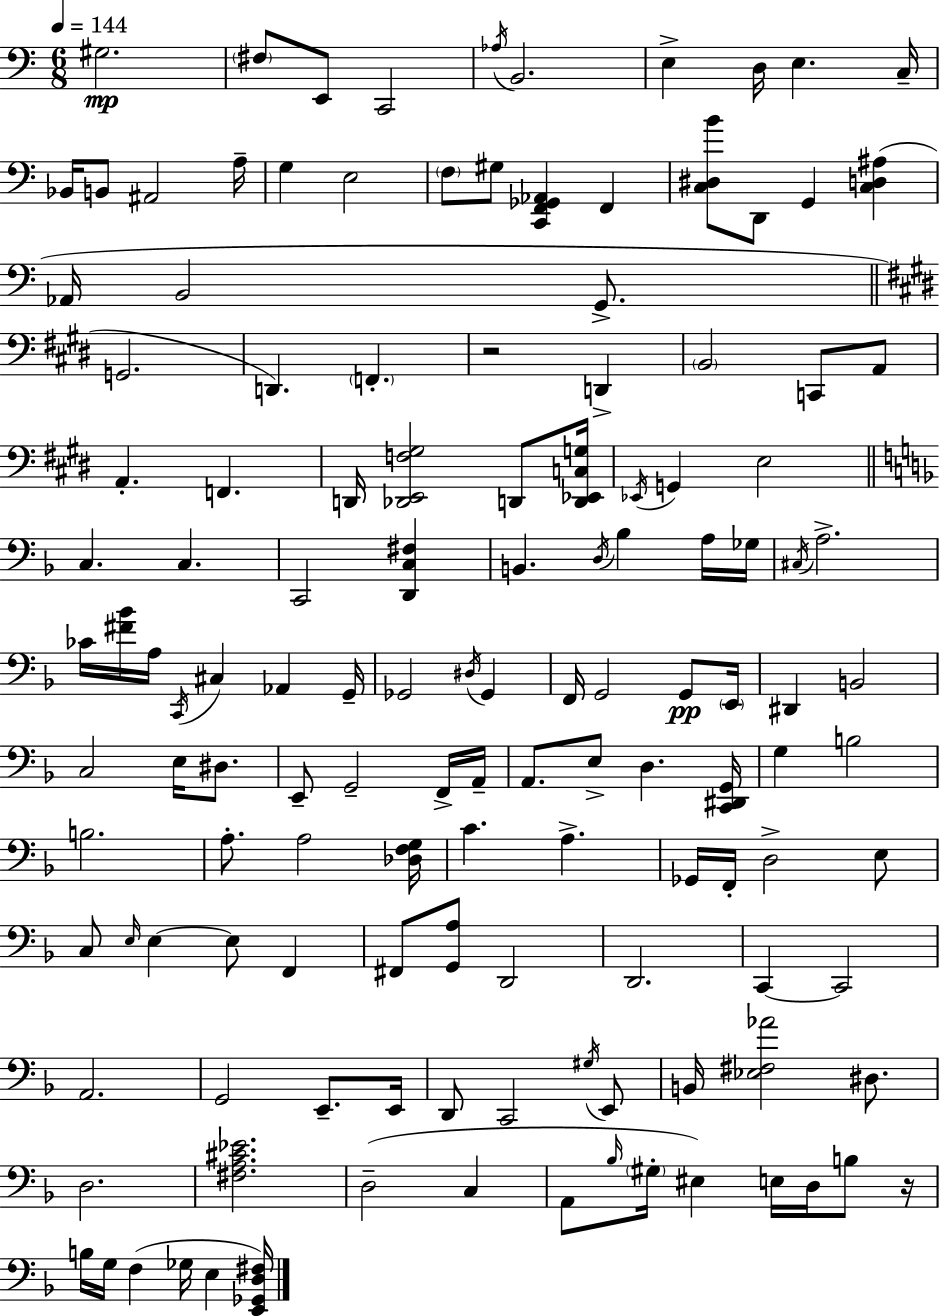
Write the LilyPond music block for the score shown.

{
  \clef bass
  \numericTimeSignature
  \time 6/8
  \key c \major
  \tempo 4 = 144
  gis2.\mp | \parenthesize fis8 e,8 c,2 | \acciaccatura { aes16 } b,2. | e4-> d16 e4. c16-- | \break bes,16 b,8 ais,2 a16-- | g4 e2 | \parenthesize f8 gis8 <c, f, ges, aes,>4 f,4 | <c dis b'>8 d,8 g,4 <c d ais>4( | \break aes,16 b,2 g,8.-> | \bar "||" \break \key e \major g,2. | d,4.) \parenthesize f,4.-. | r2 d,4-> | \parenthesize b,2 c,8 a,8 | \break a,4.-. f,4. | d,16 <des, e, f gis>2 d,8 <d, ees, c g>16 | \acciaccatura { ees,16 } g,4 e2 | \bar "||" \break \key f \major c4. c4. | c,2 <d, c fis>4 | b,4. \acciaccatura { d16 } bes4 a16 ges16 | \acciaccatura { cis16 } a2.-> | \break ces'16 <fis' bes'>16 a16 \acciaccatura { c,16 } cis4 aes,4 g,16-- | ges,2 \acciaccatura { dis16 } ges,4 | f,16 g,2 g,8\pp \parenthesize e,16 | dis,4 b,2 | \break c2 e16 dis8. | e,8-- g,2-- f,16-> a,16-- | a,8. e8-> d4. <c, dis, g,>16 | g4 b2 | \break b2. | a8.-. a2 <des f g>16 | c'4. a4.-> | ges,16 f,16-. d2-> e8 | \break c8 \grace { e16 } e4~ e8 f,4 | fis,8 <g, a>8 d,2 | d,2. | c,4~ c,2 | \break a,2. | g,2 e,8.-- e,16 | d,8 c,2 \acciaccatura { gis16 } e,8 | b,16 <ees fis aes'>2 dis8. | \break d2. | <fis a cis' ees'>2. | d2--( c4 | a,8 \grace { bes16 } \parenthesize gis16-. eis4) e16 d16 b8 r16 | \break b16 g16 f4( ges16 e4 <e, ges, d fis>16) | \bar "|."
}